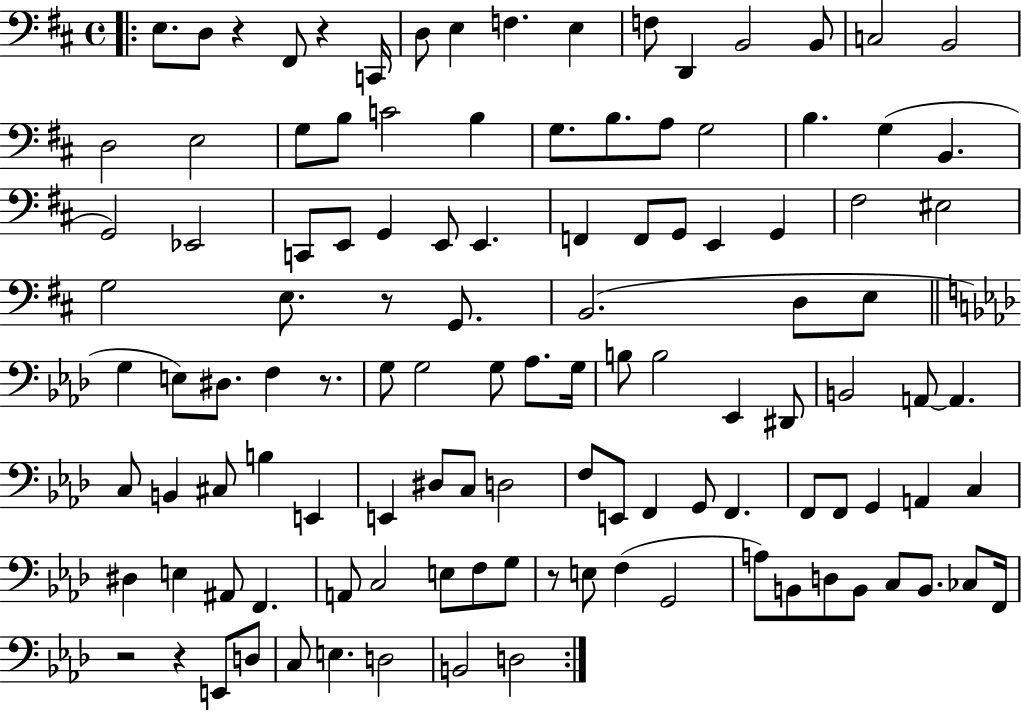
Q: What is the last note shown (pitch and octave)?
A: D3